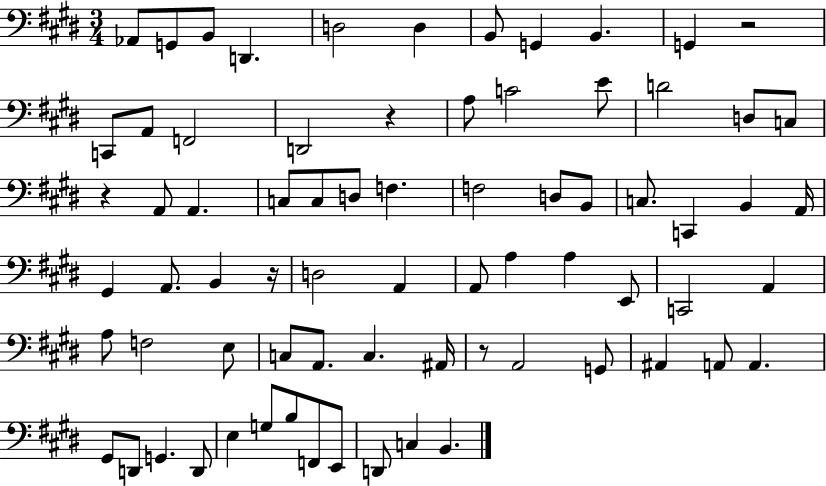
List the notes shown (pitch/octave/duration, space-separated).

Ab2/e G2/e B2/e D2/q. D3/h D3/q B2/e G2/q B2/q. G2/q R/h C2/e A2/e F2/h D2/h R/q A3/e C4/h E4/e D4/h D3/e C3/e R/q A2/e A2/q. C3/e C3/e D3/e F3/q. F3/h D3/e B2/e C3/e. C2/q B2/q A2/s G#2/q A2/e. B2/q R/s D3/h A2/q A2/e A3/q A3/q E2/e C2/h A2/q A3/e F3/h E3/e C3/e A2/e. C3/q. A#2/s R/e A2/h G2/e A#2/q A2/e A2/q. G#2/e D2/e G2/q. D2/e E3/q G3/e B3/e F2/e E2/e D2/e C3/q B2/q.